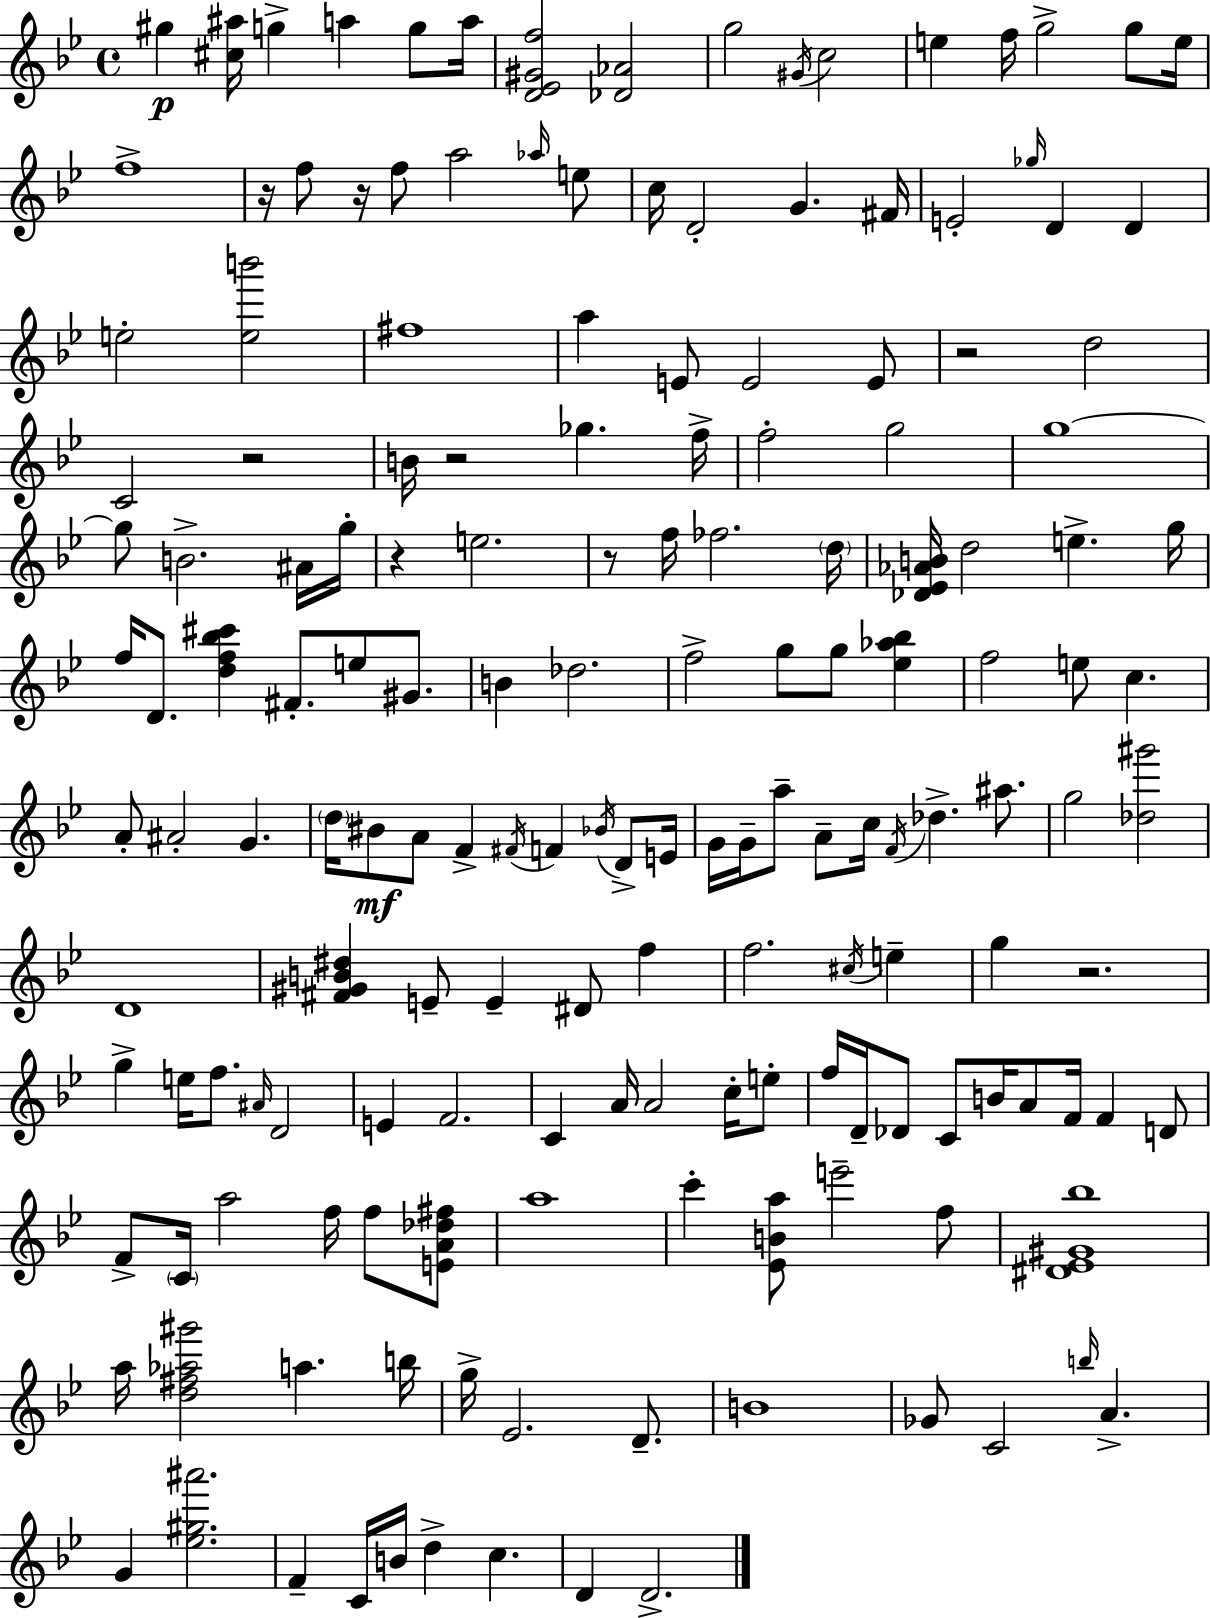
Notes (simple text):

G#5/q [C#5,A#5]/s G5/q A5/q G5/e A5/s [D4,Eb4,G#4,F5]/h [Db4,Ab4]/h G5/h {G#4/s} C5/h E5/q F5/s G5/h G5/e E5/s F5/w R/s F5/e R/s F5/e A5/h {Ab5/s} E5/e C5/s D4/h G4/q. F#4/s E4/h {Gb5/s} D4/q D4/q E5/h [E5,B6]/h F#5/w A5/q E4/e E4/h E4/e R/h D5/h C4/h R/h B4/s R/h Gb5/q. F5/s F5/h G5/h G5/w G5/e B4/h. A#4/s G5/s R/q E5/h. R/e F5/s Fb5/h. D5/s [Db4,Eb4,Ab4,B4]/s D5/h E5/q. G5/s F5/s D4/e. [D5,F5,Bb5,C#6]/q F#4/e. E5/e G#4/e. B4/q Db5/h. F5/h G5/e G5/e [Eb5,Ab5,Bb5]/q F5/h E5/e C5/q. A4/e A#4/h G4/q. D5/s B#4/e A4/e F4/q {F#4/s} F4/q {Bb4/s} D4/e E4/s G4/s G4/s A5/e A4/e C5/s {F4/s} Db5/q. A#5/e. G5/h [Db5,G#6]/h D4/w [F#4,G#4,B4,D#5]/q E4/e E4/q D#4/e F5/q F5/h. {C#5/s} E5/q G5/q R/h. G5/q E5/s F5/e. {A#4/s} D4/h E4/q F4/h. C4/q A4/s A4/h C5/s E5/e F5/s D4/s Db4/e C4/e B4/s A4/e F4/s F4/q D4/e F4/e C4/s A5/h F5/s F5/e [E4,A4,Db5,F#5]/e A5/w C6/q [Eb4,B4,A5]/e E6/h F5/e [D#4,Eb4,G#4,Bb5]/w A5/s [D5,F#5,Ab5,G#6]/h A5/q. B5/s G5/s Eb4/h. D4/e. B4/w Gb4/e C4/h {B5/s} A4/q. G4/q [Eb5,G#5,A#6]/h. F4/q C4/s B4/s D5/q C5/q. D4/q D4/h.